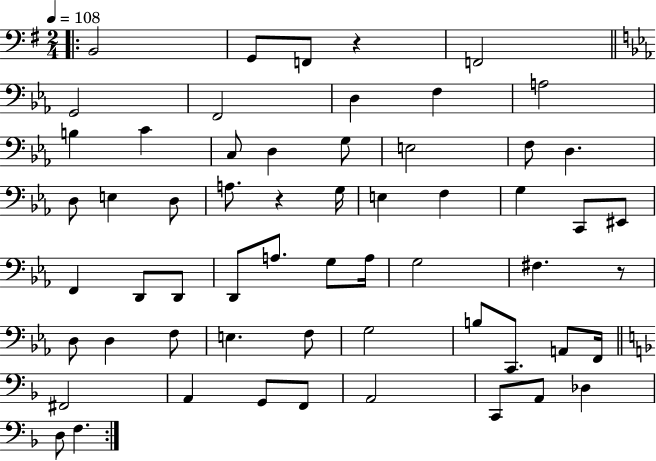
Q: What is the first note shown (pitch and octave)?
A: B2